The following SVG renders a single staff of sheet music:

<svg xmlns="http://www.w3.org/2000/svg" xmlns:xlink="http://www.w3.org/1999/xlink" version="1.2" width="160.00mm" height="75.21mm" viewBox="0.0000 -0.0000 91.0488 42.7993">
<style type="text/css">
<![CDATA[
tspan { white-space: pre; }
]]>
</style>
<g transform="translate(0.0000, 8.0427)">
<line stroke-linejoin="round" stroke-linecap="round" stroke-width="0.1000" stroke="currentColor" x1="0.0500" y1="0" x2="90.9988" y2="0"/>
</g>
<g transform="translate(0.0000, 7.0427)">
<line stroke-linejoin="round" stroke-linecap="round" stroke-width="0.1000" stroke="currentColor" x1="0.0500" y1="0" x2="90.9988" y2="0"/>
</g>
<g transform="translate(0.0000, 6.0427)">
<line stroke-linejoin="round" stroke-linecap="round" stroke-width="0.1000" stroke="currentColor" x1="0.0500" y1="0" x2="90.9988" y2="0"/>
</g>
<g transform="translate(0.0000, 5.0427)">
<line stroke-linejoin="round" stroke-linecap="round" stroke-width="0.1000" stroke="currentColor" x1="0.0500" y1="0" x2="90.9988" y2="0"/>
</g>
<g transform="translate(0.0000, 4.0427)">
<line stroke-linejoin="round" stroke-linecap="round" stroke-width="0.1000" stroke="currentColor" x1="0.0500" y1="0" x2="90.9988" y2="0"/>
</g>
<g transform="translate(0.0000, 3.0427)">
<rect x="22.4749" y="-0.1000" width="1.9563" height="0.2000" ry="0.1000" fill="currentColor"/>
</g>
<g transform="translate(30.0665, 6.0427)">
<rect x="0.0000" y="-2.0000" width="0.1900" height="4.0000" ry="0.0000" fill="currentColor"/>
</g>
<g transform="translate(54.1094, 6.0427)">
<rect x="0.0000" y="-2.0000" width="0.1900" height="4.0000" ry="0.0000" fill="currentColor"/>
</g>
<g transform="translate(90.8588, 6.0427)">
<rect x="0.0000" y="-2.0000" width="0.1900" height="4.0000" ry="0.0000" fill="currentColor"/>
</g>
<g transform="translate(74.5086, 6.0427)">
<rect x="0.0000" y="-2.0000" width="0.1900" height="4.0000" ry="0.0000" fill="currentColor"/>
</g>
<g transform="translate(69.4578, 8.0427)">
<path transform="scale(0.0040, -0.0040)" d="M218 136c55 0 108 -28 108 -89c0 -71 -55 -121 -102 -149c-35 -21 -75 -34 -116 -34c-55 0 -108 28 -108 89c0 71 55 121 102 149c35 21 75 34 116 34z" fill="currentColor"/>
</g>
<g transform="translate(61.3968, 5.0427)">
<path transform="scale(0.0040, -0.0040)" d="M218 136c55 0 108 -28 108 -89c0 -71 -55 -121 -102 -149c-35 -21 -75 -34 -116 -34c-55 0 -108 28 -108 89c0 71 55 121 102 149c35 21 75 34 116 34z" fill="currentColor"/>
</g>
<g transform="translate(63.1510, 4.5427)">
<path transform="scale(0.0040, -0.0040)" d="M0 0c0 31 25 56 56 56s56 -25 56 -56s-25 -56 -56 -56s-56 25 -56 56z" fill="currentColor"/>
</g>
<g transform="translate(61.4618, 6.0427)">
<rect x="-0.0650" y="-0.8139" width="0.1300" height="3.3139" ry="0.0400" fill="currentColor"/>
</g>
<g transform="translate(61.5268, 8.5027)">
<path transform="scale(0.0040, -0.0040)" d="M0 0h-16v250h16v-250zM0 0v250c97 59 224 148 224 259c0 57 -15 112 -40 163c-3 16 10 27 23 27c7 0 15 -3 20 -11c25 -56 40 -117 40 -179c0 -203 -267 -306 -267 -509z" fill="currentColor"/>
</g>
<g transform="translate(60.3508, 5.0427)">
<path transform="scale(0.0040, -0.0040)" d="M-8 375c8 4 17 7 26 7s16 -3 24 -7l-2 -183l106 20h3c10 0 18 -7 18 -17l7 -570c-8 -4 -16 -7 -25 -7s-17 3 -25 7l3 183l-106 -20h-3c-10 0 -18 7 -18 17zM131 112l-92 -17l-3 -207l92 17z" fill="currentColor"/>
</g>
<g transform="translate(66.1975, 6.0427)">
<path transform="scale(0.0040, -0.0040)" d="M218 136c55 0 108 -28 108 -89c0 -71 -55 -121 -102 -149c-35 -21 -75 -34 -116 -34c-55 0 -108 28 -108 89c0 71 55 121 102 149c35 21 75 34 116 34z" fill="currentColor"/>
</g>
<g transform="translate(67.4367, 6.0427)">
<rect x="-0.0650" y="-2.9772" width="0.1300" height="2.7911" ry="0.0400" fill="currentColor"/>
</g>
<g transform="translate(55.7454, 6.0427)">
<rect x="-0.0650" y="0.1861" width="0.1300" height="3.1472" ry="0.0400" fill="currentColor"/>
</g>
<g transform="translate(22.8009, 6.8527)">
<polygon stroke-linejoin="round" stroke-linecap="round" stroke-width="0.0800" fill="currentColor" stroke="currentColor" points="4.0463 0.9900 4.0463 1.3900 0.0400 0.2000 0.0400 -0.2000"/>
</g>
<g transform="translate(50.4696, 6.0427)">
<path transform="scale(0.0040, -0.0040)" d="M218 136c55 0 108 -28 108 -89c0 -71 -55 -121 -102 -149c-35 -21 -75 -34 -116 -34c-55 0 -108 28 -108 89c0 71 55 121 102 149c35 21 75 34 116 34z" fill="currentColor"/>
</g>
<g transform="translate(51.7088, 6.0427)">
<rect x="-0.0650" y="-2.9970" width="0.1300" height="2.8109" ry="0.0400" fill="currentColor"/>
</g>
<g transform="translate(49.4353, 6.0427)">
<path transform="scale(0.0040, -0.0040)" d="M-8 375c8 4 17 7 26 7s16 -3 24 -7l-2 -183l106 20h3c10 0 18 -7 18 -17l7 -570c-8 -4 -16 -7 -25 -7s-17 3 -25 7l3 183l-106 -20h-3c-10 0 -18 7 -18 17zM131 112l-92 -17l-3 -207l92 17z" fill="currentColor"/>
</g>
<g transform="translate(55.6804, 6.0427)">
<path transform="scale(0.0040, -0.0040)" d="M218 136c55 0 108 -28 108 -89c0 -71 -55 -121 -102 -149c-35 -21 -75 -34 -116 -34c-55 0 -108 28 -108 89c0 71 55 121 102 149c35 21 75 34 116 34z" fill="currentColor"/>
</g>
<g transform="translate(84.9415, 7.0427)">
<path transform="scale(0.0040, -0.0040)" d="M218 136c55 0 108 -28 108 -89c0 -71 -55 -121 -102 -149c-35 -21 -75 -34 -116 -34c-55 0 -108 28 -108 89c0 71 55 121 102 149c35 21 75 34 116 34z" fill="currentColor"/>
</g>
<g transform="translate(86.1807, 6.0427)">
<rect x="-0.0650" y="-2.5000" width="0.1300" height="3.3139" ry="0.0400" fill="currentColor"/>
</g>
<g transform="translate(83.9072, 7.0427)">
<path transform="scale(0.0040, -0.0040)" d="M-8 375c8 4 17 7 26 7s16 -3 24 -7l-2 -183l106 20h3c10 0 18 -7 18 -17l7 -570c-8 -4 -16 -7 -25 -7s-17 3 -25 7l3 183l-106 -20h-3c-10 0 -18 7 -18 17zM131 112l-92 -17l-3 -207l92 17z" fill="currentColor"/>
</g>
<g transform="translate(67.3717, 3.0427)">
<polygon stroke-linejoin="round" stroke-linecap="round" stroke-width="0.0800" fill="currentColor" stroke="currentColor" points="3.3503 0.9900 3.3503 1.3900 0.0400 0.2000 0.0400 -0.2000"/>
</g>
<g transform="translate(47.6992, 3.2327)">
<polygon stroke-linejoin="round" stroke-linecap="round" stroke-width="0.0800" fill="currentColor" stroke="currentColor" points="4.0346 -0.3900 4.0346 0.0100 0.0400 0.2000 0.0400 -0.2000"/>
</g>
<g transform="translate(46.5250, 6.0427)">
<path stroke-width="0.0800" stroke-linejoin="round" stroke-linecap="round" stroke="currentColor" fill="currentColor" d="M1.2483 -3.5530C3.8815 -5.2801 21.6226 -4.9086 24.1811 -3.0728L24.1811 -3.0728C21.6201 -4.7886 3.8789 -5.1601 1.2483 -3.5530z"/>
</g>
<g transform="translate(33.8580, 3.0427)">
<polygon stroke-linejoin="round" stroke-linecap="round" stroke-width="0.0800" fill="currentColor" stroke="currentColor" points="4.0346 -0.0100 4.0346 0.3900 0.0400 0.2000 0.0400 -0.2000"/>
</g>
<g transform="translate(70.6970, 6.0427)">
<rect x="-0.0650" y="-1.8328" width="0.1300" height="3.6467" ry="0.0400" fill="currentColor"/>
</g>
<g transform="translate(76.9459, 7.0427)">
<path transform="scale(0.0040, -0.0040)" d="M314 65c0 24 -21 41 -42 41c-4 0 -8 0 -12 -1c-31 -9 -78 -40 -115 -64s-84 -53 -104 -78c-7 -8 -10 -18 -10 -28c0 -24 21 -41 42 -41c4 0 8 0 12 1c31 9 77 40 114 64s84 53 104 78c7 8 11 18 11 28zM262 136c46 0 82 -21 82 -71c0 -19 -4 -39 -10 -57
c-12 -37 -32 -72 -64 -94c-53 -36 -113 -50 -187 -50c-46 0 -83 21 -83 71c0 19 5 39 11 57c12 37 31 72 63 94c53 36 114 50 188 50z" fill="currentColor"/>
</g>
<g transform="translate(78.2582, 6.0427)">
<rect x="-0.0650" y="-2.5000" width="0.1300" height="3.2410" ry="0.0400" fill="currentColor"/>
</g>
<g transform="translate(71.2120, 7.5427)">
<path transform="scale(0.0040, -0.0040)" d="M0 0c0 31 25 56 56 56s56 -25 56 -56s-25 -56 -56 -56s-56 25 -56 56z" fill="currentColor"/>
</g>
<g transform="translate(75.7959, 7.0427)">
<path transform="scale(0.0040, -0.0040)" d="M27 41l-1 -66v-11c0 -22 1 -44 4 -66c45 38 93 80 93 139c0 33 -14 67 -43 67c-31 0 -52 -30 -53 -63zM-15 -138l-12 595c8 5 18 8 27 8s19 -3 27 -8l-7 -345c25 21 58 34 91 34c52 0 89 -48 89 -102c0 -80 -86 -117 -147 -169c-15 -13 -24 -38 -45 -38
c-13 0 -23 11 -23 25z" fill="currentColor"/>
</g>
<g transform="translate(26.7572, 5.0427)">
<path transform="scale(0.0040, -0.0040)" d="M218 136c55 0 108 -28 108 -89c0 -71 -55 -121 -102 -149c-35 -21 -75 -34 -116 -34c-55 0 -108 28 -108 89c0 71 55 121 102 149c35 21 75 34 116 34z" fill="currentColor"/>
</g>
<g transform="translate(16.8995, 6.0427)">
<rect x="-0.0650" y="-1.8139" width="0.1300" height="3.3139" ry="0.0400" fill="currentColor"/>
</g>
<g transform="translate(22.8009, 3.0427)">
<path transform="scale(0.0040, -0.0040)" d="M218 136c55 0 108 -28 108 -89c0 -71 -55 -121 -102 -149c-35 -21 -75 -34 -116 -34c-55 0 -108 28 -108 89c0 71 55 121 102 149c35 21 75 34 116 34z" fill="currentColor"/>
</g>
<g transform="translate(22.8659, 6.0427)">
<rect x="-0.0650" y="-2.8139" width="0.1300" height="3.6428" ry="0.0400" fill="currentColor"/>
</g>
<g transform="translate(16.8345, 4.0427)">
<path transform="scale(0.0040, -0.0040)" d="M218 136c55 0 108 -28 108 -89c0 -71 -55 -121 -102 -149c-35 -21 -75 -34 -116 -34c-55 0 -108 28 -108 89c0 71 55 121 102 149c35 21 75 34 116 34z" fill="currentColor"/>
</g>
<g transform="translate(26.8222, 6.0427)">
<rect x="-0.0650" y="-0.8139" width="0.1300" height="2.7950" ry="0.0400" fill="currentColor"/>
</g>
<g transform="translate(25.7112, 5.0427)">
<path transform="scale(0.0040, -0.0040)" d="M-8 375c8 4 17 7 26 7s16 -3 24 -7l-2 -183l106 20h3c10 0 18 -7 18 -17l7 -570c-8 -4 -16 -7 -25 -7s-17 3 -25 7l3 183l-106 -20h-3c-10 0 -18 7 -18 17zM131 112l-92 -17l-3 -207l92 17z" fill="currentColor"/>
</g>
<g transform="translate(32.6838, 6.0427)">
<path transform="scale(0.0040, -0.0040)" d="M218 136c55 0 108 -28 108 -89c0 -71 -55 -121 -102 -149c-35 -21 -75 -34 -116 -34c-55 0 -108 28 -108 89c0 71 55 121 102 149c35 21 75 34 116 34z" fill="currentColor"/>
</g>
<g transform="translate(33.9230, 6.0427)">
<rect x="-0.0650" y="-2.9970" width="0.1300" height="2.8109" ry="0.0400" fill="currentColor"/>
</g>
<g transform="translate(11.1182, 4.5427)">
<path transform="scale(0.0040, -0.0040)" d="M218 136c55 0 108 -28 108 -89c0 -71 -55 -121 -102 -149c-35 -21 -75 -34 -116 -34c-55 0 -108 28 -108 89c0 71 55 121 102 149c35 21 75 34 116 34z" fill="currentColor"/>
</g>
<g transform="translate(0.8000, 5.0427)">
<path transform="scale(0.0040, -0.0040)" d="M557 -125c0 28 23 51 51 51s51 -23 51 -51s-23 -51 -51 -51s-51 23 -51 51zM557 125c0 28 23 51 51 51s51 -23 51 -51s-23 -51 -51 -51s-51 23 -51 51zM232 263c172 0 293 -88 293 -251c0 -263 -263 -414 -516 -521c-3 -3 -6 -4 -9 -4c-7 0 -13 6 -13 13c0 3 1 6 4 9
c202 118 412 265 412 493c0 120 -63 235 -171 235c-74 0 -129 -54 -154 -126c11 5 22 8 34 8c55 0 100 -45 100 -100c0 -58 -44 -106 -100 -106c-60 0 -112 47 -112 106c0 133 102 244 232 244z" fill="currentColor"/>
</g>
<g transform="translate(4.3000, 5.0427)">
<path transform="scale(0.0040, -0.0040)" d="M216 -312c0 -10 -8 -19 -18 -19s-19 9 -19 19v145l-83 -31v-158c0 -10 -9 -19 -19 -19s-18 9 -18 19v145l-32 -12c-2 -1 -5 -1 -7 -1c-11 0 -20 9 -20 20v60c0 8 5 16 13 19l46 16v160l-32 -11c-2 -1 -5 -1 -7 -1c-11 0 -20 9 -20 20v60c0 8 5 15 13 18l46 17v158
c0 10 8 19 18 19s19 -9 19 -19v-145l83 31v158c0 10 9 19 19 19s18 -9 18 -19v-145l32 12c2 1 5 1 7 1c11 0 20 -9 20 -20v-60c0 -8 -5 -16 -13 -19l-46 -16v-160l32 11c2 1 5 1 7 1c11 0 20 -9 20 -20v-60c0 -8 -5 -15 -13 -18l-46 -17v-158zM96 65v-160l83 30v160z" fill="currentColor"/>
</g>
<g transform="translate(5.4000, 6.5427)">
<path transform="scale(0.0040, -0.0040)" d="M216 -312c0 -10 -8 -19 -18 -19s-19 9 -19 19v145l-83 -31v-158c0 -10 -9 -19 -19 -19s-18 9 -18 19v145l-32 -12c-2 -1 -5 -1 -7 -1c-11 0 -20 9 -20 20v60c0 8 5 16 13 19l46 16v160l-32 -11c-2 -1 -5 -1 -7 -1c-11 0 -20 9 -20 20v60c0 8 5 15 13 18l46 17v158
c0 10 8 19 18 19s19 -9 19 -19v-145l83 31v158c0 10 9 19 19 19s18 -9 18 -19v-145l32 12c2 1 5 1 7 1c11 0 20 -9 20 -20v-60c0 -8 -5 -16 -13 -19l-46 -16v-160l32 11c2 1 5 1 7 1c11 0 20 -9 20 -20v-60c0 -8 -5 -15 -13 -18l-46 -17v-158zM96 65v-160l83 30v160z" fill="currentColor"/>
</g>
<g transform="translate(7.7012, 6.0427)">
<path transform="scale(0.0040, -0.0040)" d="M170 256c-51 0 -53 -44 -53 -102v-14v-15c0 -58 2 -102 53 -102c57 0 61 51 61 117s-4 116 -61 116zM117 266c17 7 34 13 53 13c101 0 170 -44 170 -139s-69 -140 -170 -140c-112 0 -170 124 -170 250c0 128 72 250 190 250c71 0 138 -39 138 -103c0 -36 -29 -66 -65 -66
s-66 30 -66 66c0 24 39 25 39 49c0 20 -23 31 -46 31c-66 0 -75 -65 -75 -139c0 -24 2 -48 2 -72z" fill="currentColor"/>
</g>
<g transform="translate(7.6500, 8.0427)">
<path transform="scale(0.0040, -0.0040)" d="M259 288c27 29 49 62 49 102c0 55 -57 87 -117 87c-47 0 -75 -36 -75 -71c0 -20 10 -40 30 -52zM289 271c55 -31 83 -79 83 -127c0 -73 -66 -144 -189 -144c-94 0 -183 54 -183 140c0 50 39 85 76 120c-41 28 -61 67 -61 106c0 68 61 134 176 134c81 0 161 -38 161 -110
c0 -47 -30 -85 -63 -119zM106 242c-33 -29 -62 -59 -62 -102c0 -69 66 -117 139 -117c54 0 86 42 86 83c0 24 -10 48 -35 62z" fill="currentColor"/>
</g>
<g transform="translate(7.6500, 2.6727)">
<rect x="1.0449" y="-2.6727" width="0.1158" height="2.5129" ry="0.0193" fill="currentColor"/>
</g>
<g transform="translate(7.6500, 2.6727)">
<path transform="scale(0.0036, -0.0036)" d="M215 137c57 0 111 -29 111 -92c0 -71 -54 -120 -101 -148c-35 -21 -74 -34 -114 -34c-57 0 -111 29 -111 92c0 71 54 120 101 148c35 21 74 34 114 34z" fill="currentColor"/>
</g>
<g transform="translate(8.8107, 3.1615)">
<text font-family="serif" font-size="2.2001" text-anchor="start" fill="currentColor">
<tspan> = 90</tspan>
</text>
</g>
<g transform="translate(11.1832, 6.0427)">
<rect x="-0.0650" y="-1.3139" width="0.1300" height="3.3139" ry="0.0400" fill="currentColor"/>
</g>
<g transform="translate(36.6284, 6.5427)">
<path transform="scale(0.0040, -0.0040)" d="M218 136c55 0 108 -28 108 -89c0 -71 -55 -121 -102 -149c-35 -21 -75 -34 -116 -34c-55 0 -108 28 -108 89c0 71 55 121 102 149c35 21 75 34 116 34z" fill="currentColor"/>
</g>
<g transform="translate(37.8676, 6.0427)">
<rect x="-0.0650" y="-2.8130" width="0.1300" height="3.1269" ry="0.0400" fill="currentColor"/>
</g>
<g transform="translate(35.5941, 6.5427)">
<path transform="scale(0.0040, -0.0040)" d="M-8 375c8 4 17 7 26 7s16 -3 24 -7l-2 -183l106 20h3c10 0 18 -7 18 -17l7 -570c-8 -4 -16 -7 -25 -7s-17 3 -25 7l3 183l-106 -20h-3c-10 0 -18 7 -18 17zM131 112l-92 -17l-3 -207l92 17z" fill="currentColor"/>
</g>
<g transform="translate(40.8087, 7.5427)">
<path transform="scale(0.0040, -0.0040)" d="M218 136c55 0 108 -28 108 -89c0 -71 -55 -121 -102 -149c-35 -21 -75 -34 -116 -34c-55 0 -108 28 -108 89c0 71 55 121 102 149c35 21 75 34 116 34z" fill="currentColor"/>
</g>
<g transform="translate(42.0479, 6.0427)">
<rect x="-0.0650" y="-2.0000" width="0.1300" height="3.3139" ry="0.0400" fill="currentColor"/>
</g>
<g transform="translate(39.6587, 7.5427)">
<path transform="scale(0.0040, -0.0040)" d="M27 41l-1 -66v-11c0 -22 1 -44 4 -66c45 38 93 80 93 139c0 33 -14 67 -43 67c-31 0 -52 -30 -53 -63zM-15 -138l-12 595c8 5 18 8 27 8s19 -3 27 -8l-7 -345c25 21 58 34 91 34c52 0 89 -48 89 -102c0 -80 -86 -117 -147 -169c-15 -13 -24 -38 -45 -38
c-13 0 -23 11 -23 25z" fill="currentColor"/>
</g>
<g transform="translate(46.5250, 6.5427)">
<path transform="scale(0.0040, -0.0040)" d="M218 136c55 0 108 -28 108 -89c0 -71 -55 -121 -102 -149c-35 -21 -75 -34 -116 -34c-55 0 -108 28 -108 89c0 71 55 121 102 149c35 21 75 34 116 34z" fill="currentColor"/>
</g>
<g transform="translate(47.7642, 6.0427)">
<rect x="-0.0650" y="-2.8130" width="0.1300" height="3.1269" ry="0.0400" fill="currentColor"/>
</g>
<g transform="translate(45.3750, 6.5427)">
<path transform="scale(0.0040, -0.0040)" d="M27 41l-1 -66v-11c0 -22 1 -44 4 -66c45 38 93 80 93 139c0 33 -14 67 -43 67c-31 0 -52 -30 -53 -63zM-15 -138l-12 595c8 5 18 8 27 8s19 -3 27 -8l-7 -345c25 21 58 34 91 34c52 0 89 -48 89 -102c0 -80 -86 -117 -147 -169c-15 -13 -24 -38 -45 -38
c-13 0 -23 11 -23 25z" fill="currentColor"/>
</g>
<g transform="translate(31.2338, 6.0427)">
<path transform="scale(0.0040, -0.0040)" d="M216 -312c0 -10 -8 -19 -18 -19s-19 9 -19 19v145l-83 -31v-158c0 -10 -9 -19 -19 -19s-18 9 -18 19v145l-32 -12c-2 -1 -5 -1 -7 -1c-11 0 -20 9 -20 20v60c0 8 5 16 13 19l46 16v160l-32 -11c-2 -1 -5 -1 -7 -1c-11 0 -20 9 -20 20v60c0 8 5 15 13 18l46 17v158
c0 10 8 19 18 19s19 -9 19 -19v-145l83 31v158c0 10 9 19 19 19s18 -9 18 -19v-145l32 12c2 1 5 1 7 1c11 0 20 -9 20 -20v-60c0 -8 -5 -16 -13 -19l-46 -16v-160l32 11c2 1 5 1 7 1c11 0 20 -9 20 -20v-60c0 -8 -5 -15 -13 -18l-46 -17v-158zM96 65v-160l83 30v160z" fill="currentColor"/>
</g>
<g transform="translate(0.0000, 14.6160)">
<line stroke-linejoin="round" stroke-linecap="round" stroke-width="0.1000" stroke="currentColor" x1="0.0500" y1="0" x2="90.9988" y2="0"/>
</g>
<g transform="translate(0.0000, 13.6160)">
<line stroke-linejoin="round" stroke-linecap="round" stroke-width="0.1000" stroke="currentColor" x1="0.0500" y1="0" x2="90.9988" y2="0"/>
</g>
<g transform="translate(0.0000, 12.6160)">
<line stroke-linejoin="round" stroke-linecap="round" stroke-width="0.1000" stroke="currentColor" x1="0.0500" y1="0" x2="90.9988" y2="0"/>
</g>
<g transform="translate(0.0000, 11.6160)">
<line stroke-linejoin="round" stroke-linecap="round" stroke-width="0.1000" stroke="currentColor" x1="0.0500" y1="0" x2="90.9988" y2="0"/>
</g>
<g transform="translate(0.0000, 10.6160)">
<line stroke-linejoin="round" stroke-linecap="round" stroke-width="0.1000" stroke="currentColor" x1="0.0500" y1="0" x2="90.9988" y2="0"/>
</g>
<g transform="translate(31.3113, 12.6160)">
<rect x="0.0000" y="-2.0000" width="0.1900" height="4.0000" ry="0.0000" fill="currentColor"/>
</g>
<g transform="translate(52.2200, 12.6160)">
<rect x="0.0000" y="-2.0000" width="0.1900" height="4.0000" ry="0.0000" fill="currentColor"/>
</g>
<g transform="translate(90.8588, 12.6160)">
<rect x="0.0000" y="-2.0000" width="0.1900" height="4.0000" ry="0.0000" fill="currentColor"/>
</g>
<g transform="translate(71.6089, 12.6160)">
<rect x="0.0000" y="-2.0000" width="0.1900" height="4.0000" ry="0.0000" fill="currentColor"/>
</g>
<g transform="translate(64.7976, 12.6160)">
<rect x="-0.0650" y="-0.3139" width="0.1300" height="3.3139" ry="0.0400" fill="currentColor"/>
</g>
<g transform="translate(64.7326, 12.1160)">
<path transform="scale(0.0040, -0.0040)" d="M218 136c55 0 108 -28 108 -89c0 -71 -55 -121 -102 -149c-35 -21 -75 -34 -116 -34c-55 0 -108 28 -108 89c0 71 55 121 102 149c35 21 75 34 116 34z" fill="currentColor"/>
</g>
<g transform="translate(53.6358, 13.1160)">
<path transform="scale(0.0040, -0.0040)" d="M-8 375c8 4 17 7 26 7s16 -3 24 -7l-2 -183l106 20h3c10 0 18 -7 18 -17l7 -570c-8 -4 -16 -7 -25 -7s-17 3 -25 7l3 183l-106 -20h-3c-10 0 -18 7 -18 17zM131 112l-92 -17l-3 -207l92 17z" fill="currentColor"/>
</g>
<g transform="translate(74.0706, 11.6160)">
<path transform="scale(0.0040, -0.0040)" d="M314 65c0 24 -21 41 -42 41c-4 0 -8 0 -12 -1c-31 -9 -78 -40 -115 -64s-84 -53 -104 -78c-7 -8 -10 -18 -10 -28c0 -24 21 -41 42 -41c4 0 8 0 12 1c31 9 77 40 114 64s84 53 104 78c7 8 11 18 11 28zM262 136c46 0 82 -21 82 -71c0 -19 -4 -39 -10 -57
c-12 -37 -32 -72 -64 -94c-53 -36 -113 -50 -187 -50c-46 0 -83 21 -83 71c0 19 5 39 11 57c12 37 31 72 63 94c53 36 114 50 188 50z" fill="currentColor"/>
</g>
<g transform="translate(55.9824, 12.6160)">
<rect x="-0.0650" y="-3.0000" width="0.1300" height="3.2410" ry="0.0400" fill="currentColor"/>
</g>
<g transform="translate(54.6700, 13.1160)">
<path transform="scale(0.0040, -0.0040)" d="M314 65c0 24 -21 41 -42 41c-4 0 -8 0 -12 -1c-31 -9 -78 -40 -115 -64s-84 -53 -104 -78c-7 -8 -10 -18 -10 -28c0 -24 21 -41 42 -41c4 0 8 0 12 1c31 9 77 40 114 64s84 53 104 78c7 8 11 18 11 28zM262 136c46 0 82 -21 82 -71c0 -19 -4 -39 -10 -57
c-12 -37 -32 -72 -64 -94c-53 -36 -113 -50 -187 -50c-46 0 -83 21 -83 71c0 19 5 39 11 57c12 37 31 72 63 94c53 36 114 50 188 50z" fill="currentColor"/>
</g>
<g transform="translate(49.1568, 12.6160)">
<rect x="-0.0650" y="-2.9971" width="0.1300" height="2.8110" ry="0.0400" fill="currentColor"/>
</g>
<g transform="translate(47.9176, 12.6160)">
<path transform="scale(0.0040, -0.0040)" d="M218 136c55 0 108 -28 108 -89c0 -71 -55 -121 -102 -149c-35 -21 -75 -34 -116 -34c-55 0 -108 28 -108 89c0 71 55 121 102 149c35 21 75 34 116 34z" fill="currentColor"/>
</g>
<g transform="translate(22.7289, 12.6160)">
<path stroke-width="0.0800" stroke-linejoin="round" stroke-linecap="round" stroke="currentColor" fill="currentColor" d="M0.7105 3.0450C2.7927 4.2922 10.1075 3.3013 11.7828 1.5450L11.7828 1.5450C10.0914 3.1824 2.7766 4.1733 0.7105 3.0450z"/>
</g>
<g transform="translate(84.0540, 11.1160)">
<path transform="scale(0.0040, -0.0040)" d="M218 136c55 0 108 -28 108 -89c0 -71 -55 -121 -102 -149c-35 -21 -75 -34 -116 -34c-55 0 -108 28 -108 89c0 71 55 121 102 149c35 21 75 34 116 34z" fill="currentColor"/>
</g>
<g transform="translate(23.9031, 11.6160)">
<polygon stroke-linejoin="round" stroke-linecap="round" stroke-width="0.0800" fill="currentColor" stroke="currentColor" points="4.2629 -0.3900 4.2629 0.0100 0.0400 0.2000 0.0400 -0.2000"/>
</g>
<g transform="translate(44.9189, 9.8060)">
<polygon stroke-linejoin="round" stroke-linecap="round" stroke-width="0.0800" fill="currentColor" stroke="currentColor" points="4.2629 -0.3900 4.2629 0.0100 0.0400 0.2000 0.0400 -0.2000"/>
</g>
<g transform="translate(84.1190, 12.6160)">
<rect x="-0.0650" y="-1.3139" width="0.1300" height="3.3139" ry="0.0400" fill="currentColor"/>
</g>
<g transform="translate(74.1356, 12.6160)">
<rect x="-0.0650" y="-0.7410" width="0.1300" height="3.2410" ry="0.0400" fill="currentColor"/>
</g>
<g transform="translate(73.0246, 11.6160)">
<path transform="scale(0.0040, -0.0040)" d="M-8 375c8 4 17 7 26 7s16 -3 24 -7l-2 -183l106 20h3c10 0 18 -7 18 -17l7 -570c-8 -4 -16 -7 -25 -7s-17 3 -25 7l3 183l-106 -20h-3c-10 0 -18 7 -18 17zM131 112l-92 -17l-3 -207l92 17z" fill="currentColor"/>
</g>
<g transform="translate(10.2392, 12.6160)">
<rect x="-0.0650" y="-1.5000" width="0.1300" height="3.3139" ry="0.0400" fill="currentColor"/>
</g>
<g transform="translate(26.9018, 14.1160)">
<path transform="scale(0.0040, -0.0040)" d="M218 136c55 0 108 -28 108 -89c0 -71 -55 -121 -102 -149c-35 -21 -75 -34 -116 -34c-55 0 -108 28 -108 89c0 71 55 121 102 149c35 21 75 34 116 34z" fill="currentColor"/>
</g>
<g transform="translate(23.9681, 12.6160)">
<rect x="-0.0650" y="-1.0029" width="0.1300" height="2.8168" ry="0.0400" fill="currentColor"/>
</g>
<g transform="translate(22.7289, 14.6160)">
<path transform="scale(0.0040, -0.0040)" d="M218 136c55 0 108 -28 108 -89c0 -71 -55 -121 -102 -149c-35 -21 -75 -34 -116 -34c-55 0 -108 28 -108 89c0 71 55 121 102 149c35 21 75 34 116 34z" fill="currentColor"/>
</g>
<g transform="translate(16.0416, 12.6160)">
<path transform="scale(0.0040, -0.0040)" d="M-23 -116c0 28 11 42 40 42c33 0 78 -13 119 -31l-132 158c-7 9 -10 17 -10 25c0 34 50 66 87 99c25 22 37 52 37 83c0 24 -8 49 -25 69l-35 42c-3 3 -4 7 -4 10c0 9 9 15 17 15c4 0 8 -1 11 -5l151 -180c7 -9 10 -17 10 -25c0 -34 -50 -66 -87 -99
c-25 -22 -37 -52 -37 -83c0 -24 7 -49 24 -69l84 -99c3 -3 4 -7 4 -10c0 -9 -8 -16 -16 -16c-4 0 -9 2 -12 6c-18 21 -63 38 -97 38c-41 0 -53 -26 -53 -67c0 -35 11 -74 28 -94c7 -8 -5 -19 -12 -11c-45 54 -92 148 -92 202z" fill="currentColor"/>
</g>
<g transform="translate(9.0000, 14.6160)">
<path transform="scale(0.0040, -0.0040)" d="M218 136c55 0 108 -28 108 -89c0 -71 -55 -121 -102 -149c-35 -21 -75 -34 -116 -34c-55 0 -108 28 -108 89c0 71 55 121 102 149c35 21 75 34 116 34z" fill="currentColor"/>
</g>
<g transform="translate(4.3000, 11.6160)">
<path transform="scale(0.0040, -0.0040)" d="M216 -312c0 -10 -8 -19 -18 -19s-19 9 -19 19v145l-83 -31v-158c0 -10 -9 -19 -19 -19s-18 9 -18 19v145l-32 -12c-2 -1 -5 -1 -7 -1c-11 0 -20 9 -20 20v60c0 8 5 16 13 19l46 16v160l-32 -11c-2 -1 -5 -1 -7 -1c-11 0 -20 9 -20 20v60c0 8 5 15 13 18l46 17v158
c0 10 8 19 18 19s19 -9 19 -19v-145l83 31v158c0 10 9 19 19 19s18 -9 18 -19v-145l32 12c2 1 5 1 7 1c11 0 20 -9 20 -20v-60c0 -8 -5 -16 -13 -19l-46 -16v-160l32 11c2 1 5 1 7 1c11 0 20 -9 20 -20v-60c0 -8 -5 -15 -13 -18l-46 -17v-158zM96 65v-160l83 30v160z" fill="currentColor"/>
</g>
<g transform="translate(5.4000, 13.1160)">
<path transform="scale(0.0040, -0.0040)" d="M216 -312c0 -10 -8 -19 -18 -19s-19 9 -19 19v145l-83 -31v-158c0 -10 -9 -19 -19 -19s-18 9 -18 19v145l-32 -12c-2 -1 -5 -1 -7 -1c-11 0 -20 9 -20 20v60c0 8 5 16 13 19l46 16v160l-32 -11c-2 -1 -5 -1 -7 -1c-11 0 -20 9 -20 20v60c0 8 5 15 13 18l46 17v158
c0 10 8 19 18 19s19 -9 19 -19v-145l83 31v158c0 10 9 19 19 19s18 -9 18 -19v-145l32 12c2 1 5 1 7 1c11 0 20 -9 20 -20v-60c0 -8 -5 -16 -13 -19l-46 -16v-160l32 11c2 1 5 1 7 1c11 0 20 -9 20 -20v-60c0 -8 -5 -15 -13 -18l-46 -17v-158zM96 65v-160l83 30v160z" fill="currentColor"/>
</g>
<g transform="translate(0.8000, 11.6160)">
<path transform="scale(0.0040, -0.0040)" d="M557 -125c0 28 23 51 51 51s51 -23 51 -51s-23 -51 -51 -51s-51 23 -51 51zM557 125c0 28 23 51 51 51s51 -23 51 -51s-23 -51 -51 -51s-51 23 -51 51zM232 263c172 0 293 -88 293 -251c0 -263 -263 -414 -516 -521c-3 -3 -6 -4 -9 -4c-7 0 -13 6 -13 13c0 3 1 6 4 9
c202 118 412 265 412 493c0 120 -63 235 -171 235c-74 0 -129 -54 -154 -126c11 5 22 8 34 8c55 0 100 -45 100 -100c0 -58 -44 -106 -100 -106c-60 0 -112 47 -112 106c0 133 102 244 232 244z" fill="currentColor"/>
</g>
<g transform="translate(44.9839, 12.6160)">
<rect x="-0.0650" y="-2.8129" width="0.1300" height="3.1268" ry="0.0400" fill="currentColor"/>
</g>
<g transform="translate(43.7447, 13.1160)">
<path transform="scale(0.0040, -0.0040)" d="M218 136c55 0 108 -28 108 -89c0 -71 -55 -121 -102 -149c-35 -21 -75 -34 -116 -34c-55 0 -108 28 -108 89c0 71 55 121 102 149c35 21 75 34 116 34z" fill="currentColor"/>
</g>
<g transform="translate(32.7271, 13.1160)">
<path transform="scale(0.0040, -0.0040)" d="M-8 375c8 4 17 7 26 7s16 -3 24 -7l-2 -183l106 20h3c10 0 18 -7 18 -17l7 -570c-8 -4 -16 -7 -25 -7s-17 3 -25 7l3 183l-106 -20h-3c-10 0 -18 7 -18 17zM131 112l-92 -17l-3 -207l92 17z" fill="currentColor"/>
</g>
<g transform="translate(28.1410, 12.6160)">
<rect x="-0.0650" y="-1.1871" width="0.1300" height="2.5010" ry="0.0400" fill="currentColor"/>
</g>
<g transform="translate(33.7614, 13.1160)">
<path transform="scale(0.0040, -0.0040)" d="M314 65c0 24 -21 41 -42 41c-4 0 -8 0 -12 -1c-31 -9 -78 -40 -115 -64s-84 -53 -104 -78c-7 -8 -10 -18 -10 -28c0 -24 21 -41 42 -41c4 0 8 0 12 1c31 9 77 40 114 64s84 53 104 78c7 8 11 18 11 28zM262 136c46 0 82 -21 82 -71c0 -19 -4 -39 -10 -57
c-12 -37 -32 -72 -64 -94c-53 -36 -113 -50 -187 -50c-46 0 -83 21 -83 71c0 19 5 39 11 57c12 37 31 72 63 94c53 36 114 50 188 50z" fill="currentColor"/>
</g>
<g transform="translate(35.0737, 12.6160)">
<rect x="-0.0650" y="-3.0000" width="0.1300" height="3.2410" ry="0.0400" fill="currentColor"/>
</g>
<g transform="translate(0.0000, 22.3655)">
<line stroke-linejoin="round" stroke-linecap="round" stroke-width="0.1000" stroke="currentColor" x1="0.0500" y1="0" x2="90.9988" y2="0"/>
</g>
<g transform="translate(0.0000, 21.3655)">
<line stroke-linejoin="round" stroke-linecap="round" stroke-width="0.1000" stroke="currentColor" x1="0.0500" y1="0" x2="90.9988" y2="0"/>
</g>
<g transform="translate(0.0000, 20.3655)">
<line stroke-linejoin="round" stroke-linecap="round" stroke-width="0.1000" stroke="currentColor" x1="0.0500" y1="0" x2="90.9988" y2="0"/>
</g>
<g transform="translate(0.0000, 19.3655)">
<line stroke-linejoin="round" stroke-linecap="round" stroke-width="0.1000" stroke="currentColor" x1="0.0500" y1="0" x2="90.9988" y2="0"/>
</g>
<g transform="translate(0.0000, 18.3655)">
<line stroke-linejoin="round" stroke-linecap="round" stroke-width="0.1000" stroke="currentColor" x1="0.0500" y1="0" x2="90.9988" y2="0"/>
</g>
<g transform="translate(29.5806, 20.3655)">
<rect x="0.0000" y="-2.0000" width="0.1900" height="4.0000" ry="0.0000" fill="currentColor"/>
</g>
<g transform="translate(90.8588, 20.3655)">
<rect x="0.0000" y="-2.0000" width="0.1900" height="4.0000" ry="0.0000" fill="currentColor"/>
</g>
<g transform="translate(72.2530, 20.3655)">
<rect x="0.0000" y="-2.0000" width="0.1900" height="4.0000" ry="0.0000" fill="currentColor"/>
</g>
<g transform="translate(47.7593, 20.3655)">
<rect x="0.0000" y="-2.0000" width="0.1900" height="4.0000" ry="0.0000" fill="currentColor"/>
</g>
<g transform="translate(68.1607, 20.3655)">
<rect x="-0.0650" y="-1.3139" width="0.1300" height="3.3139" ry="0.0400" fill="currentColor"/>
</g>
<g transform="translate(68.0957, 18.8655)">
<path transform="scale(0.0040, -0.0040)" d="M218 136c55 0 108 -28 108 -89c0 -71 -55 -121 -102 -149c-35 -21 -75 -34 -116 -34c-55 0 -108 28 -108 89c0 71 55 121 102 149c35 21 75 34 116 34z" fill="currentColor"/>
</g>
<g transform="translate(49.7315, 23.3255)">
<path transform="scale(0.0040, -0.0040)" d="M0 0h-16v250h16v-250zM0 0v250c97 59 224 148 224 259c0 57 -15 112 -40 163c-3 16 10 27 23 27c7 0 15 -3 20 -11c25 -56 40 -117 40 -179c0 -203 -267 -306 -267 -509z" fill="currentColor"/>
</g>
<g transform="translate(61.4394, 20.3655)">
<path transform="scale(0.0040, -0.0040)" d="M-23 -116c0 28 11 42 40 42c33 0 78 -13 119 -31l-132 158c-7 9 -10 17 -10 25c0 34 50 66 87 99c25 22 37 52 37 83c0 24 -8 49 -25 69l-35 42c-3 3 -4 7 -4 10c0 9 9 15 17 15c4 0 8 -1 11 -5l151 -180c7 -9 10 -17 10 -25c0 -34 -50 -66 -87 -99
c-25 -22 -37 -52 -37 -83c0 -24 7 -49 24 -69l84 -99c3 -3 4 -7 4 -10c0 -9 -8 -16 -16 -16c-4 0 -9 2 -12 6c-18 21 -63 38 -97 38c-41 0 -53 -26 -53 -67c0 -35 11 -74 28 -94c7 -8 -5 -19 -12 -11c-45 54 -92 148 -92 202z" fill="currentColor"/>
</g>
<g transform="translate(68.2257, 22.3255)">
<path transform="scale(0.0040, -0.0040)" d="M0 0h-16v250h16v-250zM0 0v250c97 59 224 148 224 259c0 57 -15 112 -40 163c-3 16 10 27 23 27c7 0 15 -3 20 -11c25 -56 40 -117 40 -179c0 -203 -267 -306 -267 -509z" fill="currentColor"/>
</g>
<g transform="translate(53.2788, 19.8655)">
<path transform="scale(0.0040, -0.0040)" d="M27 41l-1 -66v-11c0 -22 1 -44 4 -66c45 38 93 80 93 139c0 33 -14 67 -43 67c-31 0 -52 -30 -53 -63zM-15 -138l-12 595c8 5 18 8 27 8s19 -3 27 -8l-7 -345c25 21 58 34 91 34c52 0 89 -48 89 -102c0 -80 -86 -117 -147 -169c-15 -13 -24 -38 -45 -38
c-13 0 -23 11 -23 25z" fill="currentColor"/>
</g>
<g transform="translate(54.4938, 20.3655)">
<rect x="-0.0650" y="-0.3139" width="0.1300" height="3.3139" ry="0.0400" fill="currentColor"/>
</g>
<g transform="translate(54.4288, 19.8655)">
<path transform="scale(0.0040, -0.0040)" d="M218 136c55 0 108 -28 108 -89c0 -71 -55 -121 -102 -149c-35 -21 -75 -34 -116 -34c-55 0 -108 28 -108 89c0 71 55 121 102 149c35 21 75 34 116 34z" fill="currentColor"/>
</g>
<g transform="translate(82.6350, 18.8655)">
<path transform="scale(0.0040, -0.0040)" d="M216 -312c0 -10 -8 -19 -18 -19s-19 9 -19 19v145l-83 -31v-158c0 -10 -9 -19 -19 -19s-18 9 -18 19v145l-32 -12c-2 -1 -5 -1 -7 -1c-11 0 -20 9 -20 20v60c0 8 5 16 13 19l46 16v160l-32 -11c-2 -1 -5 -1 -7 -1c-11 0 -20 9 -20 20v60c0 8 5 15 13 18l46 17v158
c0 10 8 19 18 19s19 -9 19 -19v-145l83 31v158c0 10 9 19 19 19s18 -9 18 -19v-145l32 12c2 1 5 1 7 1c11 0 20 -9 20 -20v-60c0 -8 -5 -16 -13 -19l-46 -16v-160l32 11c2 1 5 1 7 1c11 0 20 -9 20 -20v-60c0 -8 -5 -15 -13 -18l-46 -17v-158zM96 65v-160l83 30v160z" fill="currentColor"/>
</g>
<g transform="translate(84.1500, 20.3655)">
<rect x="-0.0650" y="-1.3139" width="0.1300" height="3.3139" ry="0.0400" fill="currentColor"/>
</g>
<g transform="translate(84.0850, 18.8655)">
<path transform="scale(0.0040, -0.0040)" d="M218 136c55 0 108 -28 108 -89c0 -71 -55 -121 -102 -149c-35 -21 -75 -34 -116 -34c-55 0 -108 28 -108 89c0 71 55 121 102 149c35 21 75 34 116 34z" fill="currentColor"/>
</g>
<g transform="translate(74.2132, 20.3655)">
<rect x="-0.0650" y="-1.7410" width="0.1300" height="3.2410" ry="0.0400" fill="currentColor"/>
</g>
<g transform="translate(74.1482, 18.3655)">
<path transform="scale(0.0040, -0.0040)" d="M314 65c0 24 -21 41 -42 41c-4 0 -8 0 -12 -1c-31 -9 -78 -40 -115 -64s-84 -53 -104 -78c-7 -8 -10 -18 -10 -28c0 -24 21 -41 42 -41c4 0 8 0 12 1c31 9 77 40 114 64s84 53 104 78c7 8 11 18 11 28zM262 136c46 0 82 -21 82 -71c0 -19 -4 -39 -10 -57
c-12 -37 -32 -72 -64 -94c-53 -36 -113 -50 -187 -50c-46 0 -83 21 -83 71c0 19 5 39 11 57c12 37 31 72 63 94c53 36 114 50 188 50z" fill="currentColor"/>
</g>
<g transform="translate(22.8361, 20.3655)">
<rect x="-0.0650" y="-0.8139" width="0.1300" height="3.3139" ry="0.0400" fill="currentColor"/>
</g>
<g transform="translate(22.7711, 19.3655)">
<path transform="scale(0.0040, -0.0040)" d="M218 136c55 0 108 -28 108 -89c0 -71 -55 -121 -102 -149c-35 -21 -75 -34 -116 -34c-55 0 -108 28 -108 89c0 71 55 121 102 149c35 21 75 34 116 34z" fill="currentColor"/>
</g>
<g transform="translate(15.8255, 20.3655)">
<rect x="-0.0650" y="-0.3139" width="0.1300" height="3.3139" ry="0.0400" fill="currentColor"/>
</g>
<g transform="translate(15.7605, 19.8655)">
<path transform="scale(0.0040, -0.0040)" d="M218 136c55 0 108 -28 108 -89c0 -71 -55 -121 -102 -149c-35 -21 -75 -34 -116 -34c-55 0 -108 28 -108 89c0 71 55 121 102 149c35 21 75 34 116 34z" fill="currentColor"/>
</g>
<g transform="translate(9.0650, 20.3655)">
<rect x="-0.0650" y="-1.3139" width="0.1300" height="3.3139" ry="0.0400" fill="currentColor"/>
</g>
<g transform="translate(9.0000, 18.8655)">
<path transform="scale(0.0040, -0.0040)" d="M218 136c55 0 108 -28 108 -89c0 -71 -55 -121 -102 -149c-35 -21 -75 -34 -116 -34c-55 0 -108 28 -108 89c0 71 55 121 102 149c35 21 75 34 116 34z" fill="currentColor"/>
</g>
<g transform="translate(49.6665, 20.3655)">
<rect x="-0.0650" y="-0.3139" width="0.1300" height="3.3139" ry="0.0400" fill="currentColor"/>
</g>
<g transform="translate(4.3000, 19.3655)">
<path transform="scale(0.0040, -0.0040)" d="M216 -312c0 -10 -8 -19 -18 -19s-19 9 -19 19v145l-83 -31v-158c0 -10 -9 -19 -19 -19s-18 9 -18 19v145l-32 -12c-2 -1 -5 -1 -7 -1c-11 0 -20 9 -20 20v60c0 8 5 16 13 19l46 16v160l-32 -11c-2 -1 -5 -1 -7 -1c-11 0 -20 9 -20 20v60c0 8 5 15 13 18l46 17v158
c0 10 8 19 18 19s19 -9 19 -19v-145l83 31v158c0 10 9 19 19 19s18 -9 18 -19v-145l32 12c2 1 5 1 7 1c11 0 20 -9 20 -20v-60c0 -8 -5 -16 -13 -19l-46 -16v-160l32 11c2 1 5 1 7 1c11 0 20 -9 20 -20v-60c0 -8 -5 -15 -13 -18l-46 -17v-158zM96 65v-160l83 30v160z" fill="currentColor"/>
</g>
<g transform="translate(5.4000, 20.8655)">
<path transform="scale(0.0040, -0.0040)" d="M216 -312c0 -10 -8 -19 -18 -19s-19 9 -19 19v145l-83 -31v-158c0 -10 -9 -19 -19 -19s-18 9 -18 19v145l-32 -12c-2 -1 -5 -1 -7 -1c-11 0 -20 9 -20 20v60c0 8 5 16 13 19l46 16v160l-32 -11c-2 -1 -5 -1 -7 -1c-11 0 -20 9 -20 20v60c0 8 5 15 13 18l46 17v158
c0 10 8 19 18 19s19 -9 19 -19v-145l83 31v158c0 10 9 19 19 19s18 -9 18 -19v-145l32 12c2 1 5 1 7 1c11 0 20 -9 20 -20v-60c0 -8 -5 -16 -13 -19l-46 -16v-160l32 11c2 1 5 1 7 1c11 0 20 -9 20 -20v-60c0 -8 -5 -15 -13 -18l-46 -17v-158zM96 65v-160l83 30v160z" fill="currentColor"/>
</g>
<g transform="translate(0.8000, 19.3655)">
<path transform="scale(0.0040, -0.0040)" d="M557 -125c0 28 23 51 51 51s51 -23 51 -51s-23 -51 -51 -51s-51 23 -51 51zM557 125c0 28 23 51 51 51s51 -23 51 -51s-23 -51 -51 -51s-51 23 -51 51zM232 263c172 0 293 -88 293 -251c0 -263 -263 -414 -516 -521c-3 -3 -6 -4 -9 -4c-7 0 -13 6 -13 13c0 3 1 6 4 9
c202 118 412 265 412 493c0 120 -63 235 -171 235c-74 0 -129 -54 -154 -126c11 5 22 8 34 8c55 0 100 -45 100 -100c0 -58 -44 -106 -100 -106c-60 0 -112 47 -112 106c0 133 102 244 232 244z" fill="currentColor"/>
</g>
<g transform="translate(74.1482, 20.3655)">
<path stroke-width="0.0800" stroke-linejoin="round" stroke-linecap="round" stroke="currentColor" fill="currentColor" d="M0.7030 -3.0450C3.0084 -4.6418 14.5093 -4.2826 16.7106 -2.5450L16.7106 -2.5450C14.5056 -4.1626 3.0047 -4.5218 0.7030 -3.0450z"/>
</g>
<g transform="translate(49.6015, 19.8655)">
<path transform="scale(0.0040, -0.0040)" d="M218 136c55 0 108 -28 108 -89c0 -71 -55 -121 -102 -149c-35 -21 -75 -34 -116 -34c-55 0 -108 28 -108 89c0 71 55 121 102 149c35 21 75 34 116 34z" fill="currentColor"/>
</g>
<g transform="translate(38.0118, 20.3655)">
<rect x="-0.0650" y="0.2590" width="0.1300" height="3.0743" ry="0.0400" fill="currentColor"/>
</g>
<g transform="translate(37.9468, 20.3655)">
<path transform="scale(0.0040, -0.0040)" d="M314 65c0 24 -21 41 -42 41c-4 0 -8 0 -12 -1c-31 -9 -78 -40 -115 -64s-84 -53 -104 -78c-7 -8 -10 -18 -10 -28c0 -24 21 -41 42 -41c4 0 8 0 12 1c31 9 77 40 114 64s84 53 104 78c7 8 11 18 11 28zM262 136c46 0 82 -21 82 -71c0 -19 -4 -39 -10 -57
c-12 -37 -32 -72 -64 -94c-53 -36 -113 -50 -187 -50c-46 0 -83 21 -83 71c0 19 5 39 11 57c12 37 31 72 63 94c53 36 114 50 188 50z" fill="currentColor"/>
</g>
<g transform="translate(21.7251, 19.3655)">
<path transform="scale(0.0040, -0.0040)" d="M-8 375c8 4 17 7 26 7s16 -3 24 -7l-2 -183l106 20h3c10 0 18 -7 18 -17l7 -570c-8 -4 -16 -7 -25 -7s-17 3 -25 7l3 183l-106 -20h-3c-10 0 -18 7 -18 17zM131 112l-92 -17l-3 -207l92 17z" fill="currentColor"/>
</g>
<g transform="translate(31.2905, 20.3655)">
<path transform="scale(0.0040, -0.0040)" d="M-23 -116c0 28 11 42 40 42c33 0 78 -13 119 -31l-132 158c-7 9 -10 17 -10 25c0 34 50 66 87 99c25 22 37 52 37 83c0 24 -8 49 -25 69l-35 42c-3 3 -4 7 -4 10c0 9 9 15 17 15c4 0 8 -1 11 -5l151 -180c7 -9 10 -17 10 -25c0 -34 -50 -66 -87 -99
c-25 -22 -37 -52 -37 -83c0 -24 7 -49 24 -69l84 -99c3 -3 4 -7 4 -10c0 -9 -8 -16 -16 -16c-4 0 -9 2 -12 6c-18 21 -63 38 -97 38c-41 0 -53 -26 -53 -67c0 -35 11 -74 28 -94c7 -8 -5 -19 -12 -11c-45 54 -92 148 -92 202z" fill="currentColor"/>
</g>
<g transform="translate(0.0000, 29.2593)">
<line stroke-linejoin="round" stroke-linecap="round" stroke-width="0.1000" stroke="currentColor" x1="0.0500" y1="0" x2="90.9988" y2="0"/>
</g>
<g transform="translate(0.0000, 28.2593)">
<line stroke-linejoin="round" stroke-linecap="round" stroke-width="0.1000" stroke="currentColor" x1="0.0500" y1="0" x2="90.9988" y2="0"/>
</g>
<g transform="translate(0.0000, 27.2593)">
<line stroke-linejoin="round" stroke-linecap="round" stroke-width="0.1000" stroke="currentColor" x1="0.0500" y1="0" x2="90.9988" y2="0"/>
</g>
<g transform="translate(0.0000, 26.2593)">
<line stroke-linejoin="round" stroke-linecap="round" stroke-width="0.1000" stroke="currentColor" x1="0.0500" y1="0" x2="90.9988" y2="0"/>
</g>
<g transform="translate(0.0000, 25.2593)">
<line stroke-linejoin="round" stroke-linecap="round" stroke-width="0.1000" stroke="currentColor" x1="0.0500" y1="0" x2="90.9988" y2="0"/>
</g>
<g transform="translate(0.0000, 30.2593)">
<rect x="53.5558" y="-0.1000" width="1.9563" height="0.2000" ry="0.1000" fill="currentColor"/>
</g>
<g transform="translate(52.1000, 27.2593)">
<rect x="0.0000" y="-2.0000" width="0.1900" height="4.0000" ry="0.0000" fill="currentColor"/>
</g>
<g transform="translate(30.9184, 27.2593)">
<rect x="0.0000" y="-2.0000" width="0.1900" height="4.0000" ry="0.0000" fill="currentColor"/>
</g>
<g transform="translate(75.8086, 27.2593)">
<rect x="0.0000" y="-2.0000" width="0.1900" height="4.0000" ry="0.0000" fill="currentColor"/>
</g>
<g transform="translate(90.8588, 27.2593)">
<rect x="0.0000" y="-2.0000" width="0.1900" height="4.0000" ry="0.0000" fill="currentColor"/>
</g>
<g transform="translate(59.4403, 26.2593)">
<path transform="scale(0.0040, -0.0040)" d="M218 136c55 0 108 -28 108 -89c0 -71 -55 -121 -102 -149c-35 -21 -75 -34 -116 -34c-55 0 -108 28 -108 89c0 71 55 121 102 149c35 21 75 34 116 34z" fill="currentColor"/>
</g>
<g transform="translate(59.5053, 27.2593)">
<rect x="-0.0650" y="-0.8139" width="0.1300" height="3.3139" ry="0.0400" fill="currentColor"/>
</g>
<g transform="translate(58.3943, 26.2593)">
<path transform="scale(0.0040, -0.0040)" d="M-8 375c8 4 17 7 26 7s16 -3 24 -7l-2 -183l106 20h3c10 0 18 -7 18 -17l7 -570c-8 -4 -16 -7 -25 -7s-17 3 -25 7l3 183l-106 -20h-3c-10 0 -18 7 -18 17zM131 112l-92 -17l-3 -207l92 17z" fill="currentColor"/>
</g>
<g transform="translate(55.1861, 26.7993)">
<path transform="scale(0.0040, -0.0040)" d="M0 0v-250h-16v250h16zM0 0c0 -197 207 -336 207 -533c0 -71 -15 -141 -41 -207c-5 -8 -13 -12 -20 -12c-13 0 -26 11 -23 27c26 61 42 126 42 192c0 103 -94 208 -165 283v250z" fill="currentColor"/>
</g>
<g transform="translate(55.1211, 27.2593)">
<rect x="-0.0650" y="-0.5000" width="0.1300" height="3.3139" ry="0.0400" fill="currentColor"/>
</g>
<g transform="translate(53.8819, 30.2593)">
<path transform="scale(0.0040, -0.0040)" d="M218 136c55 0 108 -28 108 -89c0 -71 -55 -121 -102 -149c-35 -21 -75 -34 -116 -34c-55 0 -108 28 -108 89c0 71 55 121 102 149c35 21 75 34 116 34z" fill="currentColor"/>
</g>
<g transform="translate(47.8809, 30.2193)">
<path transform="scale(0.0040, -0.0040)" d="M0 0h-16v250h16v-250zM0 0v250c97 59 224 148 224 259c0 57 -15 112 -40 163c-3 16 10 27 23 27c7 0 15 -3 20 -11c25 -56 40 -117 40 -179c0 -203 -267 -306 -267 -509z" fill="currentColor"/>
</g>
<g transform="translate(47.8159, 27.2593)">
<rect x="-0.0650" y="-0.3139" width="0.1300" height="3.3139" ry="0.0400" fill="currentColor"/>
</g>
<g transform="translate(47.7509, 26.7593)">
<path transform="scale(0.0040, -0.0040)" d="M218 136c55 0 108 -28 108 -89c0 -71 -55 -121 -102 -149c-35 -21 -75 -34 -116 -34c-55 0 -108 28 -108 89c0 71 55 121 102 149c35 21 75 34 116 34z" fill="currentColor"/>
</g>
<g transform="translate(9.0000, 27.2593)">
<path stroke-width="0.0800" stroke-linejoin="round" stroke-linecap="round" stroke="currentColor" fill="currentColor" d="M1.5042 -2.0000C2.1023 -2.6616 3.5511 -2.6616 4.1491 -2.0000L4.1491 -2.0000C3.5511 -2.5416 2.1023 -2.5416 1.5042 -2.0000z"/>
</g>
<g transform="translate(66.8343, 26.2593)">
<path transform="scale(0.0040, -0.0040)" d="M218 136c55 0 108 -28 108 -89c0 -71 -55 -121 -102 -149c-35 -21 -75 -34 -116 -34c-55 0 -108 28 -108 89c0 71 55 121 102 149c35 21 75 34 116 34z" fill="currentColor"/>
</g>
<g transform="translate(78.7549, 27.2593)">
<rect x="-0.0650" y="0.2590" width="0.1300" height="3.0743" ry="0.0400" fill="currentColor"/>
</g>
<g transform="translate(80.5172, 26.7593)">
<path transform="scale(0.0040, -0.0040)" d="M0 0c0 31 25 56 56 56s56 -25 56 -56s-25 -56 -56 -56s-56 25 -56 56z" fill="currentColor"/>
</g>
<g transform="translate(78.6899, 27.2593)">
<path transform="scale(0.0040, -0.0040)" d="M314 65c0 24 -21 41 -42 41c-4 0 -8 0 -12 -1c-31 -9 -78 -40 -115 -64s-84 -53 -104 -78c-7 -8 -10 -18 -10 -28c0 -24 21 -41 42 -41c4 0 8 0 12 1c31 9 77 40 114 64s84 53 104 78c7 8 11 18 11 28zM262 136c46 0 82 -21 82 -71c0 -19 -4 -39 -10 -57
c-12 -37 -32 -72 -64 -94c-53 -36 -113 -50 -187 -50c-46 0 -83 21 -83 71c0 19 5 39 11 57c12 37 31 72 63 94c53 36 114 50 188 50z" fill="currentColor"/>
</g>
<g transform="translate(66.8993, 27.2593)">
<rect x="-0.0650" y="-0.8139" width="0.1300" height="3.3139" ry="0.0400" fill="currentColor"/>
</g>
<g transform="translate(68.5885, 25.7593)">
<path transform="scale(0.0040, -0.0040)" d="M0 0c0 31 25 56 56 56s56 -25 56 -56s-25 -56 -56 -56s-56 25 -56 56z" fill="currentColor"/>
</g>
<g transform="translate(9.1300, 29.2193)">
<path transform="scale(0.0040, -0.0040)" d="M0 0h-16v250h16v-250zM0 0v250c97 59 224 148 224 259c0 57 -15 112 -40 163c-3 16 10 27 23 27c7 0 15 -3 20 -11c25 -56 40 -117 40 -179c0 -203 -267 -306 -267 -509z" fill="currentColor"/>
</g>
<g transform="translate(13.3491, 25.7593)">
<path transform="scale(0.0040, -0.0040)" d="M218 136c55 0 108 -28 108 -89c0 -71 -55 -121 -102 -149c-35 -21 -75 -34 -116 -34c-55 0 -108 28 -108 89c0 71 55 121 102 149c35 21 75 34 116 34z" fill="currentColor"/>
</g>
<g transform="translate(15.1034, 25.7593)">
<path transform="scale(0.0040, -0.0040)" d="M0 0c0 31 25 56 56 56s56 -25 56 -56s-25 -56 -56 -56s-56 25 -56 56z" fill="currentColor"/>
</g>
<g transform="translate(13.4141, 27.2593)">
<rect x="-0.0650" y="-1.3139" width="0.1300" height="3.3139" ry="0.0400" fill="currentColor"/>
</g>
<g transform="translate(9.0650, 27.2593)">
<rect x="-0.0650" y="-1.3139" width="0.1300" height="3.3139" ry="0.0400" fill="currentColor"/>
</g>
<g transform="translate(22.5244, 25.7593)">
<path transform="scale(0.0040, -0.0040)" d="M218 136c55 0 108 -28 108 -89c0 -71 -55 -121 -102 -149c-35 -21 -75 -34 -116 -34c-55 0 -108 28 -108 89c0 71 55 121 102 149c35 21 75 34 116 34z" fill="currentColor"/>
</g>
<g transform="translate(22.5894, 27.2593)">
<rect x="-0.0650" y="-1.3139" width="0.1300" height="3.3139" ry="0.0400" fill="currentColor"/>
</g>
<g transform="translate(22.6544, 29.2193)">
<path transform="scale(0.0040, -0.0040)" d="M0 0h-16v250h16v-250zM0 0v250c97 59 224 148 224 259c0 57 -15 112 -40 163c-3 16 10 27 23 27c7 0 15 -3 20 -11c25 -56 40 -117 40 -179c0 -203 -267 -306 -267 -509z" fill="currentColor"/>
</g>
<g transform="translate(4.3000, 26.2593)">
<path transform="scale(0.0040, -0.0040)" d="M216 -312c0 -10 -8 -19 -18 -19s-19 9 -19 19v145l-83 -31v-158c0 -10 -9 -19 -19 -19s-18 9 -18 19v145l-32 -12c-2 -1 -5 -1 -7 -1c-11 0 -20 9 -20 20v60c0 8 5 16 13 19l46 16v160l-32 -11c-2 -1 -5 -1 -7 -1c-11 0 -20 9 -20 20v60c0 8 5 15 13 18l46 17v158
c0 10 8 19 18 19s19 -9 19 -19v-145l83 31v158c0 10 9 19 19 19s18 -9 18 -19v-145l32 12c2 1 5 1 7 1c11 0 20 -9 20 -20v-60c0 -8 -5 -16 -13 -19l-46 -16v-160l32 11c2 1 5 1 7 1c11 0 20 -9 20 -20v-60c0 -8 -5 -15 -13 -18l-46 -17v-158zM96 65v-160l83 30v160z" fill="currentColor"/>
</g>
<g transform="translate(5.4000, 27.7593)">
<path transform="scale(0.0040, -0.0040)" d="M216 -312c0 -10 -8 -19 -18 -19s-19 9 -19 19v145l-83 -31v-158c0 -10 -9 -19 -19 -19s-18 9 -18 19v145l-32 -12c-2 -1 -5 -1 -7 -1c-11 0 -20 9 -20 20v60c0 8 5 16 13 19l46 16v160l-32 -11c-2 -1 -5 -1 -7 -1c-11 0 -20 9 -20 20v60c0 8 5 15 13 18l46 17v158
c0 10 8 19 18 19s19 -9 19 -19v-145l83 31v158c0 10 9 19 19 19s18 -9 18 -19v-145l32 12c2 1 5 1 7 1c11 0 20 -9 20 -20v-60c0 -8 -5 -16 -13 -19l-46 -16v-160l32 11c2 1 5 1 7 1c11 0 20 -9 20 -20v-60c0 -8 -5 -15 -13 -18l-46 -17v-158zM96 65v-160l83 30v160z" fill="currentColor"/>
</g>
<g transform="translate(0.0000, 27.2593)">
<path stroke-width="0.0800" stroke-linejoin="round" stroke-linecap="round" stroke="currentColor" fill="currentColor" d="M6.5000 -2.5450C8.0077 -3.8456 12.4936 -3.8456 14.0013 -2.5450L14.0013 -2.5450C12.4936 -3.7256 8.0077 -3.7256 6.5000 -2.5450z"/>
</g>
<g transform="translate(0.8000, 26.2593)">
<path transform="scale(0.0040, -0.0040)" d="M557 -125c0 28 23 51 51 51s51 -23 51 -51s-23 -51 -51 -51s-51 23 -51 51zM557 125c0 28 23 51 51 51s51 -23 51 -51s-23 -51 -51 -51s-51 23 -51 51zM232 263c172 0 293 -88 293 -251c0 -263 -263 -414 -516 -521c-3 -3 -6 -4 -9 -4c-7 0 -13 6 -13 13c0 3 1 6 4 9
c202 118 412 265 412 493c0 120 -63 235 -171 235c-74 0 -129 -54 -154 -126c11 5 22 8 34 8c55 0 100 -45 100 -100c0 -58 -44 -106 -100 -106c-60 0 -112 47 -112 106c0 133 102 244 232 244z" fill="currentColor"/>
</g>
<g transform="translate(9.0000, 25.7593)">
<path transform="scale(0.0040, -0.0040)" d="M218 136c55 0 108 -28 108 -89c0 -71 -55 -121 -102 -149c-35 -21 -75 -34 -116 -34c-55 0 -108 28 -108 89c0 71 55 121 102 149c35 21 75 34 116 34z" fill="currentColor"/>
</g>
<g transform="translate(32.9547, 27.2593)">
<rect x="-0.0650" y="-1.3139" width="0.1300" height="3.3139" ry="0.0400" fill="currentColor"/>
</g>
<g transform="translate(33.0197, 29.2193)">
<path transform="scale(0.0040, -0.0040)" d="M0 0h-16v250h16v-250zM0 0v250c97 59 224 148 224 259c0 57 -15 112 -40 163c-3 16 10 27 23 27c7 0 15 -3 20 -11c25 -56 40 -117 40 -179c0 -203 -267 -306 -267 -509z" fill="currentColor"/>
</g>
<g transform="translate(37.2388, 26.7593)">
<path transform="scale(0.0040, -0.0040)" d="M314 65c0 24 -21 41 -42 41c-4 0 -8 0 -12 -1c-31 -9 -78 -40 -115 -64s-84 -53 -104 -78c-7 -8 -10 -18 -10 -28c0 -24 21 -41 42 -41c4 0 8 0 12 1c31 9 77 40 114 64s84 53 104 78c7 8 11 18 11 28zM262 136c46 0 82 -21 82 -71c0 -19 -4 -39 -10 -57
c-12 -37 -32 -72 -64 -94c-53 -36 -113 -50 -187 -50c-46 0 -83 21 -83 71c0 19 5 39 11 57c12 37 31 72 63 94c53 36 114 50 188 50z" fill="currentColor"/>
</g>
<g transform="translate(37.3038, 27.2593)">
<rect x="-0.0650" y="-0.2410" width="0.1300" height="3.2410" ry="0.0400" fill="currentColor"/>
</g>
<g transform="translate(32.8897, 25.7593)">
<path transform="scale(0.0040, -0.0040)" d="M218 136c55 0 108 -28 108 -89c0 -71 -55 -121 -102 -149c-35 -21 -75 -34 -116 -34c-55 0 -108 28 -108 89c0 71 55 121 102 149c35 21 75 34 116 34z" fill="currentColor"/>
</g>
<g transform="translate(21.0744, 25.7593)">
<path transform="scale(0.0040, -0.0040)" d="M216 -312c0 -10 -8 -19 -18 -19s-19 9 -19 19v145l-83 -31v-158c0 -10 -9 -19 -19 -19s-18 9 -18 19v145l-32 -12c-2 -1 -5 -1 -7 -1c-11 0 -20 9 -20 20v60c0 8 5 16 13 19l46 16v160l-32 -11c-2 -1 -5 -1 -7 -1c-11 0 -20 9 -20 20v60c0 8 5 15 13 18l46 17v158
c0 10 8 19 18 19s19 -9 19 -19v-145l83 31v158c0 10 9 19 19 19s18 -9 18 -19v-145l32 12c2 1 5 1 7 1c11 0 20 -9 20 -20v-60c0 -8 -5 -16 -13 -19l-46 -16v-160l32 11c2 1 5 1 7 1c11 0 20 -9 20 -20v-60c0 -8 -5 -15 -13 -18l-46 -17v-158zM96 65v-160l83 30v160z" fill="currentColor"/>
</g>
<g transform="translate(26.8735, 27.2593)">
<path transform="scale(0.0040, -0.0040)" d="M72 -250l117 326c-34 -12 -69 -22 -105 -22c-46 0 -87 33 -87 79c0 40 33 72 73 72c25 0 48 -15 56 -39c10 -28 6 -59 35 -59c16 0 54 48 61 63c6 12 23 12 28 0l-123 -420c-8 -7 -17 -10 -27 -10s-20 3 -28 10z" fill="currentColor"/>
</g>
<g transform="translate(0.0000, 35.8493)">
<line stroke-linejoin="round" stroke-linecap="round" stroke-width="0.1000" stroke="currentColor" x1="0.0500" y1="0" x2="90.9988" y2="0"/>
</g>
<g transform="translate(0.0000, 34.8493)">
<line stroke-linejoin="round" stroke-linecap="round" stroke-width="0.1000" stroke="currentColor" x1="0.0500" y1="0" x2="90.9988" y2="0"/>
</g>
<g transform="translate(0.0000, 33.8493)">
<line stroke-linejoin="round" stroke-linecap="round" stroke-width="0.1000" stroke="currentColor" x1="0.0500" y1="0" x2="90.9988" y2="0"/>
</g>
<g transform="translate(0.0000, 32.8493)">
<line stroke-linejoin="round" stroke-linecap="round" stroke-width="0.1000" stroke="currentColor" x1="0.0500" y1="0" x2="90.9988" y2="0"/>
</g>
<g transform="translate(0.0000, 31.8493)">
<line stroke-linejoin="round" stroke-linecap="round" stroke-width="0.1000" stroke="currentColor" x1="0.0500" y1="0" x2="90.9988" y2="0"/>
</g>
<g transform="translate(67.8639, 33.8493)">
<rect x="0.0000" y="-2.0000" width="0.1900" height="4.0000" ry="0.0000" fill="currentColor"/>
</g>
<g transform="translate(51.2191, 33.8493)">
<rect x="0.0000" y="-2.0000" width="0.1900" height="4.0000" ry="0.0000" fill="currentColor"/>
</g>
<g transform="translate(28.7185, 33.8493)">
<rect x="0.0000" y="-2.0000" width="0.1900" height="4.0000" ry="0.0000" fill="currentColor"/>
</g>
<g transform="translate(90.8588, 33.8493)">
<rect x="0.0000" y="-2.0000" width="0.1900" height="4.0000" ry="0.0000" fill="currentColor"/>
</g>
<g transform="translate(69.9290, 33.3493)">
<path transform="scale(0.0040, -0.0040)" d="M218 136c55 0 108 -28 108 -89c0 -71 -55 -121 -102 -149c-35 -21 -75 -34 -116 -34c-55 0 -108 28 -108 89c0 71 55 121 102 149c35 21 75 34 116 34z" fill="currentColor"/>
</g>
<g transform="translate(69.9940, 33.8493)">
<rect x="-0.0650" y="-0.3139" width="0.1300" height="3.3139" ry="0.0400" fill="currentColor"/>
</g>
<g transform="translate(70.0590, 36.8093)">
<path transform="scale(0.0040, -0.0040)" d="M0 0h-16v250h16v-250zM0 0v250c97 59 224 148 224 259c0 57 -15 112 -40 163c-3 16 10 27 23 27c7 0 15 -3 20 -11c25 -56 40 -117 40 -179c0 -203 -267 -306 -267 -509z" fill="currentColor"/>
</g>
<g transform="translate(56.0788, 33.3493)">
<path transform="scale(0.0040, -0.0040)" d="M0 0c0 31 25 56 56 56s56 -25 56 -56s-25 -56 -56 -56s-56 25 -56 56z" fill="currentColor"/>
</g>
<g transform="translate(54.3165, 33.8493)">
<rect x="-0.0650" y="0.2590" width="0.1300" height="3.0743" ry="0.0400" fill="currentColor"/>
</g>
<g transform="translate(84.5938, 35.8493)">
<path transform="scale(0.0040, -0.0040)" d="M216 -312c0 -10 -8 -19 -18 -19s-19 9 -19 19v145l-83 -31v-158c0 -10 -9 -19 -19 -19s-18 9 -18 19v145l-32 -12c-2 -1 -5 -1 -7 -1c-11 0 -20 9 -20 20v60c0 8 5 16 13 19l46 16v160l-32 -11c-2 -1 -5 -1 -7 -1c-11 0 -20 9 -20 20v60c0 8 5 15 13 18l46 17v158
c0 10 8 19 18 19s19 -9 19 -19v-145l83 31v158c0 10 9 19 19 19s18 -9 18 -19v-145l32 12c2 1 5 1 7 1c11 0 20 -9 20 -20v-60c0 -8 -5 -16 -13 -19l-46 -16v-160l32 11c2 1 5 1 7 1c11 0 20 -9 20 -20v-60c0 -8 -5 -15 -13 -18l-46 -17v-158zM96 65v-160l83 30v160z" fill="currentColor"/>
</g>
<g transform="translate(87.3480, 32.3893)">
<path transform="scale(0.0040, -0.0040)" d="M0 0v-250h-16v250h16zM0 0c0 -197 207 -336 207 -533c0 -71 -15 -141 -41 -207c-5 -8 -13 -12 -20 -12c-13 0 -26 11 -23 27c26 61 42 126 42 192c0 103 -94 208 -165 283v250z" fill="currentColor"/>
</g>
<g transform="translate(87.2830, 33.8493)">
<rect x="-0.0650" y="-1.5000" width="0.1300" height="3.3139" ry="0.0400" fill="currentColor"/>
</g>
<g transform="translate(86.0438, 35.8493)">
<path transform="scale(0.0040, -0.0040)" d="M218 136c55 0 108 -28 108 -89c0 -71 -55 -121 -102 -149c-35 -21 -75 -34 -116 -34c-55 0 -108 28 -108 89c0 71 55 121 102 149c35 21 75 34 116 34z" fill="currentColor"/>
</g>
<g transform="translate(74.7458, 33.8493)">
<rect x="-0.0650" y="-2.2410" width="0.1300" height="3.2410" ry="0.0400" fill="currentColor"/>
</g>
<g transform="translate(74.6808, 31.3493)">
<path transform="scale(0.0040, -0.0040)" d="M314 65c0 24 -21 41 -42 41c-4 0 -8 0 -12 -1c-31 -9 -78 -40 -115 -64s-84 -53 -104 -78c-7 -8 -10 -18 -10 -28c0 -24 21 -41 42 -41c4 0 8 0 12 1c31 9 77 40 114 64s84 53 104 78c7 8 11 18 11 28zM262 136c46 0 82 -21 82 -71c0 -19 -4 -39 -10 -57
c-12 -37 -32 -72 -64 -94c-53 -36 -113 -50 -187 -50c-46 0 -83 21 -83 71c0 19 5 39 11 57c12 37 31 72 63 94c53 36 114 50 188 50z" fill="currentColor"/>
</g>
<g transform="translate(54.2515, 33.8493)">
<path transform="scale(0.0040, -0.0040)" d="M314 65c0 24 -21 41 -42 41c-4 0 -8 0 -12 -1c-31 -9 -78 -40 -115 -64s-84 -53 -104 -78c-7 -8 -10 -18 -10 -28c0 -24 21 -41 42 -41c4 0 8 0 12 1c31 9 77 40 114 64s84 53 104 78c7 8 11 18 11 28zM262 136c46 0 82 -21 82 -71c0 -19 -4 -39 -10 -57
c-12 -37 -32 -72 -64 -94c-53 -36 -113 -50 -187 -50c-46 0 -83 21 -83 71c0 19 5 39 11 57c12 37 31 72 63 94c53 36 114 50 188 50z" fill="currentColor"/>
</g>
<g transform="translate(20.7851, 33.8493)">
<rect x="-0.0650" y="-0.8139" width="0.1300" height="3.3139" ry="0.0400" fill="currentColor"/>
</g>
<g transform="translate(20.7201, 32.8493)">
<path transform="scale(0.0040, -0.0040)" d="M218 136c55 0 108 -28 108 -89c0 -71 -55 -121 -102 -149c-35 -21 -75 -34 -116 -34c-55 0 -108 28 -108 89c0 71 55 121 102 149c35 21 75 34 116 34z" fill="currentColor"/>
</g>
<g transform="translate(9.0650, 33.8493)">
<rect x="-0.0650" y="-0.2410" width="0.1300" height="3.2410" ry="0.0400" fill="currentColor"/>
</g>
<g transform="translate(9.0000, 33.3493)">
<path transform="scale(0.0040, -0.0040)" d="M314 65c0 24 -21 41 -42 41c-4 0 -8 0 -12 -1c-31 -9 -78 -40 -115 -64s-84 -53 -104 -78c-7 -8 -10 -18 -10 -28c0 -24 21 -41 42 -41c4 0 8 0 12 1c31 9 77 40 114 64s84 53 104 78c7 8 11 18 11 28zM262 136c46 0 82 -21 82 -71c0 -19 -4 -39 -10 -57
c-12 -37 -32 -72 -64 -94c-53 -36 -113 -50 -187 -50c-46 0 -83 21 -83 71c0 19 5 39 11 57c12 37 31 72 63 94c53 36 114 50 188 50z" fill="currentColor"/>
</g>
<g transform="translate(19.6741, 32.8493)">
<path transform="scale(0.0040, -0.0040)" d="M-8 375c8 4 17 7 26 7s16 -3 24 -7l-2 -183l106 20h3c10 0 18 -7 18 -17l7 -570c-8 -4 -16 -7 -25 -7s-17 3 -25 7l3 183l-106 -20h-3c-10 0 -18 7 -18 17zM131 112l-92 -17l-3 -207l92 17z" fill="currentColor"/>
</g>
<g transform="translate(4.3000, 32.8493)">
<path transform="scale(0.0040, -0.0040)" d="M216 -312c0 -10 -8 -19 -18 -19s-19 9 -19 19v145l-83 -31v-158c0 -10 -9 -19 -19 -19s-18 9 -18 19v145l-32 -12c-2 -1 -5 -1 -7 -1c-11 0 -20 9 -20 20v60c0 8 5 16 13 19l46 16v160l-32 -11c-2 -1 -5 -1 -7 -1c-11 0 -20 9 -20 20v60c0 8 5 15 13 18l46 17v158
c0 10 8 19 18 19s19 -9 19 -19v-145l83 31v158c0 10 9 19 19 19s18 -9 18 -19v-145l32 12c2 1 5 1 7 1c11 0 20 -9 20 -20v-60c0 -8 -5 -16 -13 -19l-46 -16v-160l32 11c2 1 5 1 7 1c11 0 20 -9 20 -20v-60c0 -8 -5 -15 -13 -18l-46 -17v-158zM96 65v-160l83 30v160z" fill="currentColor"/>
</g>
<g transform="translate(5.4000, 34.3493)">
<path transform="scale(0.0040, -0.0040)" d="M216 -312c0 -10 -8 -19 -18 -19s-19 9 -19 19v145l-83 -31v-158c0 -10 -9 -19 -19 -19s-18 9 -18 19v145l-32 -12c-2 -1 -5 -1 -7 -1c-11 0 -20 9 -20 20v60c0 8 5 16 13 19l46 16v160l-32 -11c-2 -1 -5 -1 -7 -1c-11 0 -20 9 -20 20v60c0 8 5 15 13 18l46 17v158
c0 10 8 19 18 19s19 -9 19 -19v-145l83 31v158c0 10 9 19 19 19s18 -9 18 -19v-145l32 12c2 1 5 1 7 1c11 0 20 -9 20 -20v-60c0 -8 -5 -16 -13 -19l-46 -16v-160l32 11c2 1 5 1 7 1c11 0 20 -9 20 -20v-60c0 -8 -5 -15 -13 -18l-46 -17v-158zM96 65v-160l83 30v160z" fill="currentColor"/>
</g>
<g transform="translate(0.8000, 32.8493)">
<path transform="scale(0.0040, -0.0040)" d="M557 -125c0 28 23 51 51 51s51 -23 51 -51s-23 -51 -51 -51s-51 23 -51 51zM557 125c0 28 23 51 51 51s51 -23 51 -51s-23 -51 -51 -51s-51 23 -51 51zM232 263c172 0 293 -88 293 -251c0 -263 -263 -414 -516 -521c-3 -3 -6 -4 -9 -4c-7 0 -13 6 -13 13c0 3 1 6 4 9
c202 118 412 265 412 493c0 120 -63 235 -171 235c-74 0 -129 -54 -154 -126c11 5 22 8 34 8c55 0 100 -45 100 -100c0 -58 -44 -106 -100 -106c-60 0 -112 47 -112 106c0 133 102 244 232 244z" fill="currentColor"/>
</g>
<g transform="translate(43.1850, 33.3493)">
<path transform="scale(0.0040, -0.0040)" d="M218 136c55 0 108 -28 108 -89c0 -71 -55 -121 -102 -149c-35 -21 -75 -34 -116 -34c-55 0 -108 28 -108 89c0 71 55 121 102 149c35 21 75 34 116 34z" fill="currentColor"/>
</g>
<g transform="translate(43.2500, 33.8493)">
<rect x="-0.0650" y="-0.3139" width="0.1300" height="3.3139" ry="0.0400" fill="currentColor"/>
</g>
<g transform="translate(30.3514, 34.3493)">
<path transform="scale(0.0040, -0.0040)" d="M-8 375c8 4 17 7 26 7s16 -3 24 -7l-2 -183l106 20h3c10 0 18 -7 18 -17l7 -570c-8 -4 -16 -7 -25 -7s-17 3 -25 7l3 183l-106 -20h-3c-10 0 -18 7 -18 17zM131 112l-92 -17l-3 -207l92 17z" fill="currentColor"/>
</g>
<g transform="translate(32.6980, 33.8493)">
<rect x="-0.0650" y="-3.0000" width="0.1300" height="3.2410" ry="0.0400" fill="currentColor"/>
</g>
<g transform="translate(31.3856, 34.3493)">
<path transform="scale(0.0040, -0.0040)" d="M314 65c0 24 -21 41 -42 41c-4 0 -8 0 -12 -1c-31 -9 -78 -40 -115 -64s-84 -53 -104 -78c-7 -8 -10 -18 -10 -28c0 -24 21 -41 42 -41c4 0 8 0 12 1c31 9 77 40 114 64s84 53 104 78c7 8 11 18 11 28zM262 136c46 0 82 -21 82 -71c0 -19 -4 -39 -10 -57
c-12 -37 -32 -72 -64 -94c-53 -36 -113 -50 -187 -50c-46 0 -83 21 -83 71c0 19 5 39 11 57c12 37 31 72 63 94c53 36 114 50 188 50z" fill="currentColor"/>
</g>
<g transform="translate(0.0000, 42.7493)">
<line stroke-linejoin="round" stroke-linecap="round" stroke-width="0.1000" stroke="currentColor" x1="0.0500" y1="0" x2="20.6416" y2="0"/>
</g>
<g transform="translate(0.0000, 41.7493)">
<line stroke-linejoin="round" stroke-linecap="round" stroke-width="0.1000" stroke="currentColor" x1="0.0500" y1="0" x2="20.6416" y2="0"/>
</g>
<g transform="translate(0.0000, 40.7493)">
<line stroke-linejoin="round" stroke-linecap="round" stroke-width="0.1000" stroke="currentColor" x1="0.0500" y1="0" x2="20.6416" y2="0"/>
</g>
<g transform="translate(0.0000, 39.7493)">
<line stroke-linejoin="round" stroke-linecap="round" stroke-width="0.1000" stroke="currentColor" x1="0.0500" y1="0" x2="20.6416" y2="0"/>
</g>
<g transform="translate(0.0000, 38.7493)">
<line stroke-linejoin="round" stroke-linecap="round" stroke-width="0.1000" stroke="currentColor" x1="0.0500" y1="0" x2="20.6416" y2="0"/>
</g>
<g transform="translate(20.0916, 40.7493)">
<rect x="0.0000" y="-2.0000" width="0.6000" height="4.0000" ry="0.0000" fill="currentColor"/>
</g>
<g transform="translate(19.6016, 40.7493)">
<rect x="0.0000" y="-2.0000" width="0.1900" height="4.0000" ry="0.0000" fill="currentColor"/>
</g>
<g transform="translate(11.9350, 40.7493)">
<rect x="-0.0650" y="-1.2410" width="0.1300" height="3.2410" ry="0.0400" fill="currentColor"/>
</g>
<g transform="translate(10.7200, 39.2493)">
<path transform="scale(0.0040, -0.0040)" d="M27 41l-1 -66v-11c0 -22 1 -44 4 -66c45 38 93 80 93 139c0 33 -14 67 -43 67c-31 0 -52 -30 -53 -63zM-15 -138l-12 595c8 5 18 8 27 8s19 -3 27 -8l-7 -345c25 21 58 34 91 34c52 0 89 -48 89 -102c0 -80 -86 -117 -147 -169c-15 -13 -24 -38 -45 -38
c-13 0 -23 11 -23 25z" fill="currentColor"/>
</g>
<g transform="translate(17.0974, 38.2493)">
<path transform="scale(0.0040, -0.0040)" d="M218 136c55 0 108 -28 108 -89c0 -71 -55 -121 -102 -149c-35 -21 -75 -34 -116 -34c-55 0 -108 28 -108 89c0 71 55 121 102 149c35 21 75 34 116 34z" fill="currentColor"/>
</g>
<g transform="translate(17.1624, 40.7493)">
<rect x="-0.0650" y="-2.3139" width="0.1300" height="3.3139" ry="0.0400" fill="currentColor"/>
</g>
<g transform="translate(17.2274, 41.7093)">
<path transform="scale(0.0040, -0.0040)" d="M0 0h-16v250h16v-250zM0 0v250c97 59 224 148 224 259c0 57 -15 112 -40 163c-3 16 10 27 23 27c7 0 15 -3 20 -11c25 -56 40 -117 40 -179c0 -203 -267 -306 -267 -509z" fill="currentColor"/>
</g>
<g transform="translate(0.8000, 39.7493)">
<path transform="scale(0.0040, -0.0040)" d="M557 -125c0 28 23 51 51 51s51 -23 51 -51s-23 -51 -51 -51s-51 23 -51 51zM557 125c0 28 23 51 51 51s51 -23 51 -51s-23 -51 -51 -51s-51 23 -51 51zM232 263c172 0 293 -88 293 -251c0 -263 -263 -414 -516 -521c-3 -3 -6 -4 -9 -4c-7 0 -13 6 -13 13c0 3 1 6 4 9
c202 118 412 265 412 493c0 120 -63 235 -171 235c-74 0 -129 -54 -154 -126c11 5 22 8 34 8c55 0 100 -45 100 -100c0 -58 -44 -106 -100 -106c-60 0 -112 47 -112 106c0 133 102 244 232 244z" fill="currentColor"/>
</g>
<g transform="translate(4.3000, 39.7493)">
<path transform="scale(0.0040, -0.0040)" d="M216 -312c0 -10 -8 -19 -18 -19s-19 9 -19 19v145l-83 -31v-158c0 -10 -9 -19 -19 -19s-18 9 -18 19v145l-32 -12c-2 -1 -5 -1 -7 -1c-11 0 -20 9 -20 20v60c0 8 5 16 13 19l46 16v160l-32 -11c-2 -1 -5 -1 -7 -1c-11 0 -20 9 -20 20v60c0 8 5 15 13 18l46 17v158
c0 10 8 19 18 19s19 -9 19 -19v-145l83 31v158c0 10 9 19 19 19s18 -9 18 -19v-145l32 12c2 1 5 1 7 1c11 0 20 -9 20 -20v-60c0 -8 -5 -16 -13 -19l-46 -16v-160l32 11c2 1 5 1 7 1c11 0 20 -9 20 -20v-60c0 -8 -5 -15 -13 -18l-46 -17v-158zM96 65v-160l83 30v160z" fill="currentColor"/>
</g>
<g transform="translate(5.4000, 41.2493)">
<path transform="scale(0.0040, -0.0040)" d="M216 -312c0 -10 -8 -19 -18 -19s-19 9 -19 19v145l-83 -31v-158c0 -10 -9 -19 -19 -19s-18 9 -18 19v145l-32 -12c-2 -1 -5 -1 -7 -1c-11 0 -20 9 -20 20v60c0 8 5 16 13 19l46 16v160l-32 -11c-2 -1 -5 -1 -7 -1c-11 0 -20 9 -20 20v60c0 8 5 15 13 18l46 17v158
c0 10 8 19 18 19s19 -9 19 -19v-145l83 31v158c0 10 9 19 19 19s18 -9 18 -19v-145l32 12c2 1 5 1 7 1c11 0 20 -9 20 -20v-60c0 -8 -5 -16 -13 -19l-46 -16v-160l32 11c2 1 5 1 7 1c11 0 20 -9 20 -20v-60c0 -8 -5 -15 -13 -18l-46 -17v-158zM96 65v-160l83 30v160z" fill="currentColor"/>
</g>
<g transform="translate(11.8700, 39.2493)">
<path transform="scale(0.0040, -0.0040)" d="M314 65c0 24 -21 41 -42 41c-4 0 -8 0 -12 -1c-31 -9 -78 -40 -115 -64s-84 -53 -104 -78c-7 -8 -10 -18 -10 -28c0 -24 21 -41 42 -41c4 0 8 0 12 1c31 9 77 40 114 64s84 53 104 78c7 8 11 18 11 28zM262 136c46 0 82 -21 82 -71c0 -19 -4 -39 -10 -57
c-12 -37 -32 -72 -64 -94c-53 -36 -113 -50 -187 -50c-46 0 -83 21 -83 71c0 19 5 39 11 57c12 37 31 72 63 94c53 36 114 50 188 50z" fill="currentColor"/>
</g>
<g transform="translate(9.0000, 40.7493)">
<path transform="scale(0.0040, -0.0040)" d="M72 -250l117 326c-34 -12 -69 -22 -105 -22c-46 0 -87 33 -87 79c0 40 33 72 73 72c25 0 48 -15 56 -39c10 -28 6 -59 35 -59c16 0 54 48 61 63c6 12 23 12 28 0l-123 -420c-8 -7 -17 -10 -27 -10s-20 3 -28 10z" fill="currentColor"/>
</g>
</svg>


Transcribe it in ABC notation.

X:1
T:
M:6/8
L:1/8
Q:1/4=90
K:D clef=bass
G,2 A,2 C =F, | ^D, =C, _A,,2 (_C, =D, | D,2 =F,3/2 D, G,,3/2) | _B,,4 =B,,2 |
G,,2 z2 (G,, A,, | =C,4) =C, D, | =C,4 E,2 | =F,4 G,2 |
G,2 E,2 =F,2 | z2 D,4 | E, _E,2 z2 G, | (A,4 ^G,2 |
G,- G,3) ^G, z | G, E,4 E, | E,, =F,2 =F,3 | D,6 |
E,4 =F,2 | =C,4 E,2 | D,6 | E, B,4 ^G,, |
z _G,4 B, |]